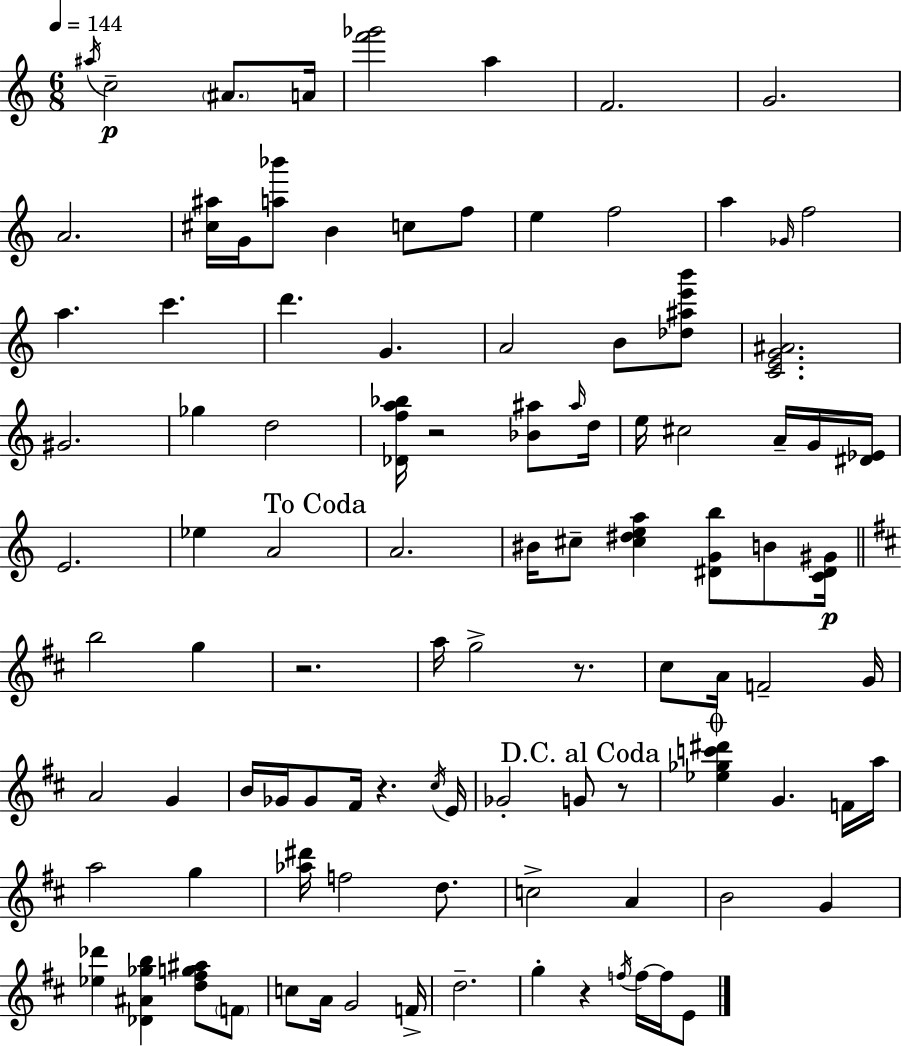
X:1
T:
M:6/8
L:1/8
Q:1/4=144
K:C
{/^a/2} !p!!tenuto!c4 ^A3/2 =A/2 | [f'_g']4 a2 | F6 | G6 |
A6 | [^c^a]/2 G/2 [=a_b'] =B2 =c f | e2 f4 | a2 {_G/2} f4 |
a3 c'3 | d'3 G3 | A4 B [_d^ae'b'] | [CEG^A]6 |
^G6 | _g2 d4 | [_Dfa_b]/2 z4 [_B^a] {^a/2} =d/2 | e/2 ^c4 !tenuto!A/2 G/2 [^D_E]/2 |
E6 | _e2 A4 "^To Coda"| A6 | ^B/2 !tenuto!^c [^c^dea]2 [^DG=b] =B !p![=C^D^G]/2 ||
K:D
b4 g2 | z6 | a/2 !accent!g4 z3/2 | c A/2 !tenuto!=F4 G/2 |
A4 G2 | B/2 _G/2 _G F/2 z3 {/c/2} E/2 | ._G4 =G z "^D.C. al Coda"| !coda![_e_g=c'^d']2 =G3 =F/2 a/2 |
a4 g2 | [_a^d']/2 =f4 =d3/2 | !accent!=c4 A2 | B4 G2 |
[_e_d']2 [_D^A_gb]2 [=df=g^a] =F | =c A/2 G4 !accent!=F/2 | !tenuto!d6 | .g2 z2 {/=f/2} =f/2- =f/2 E |]